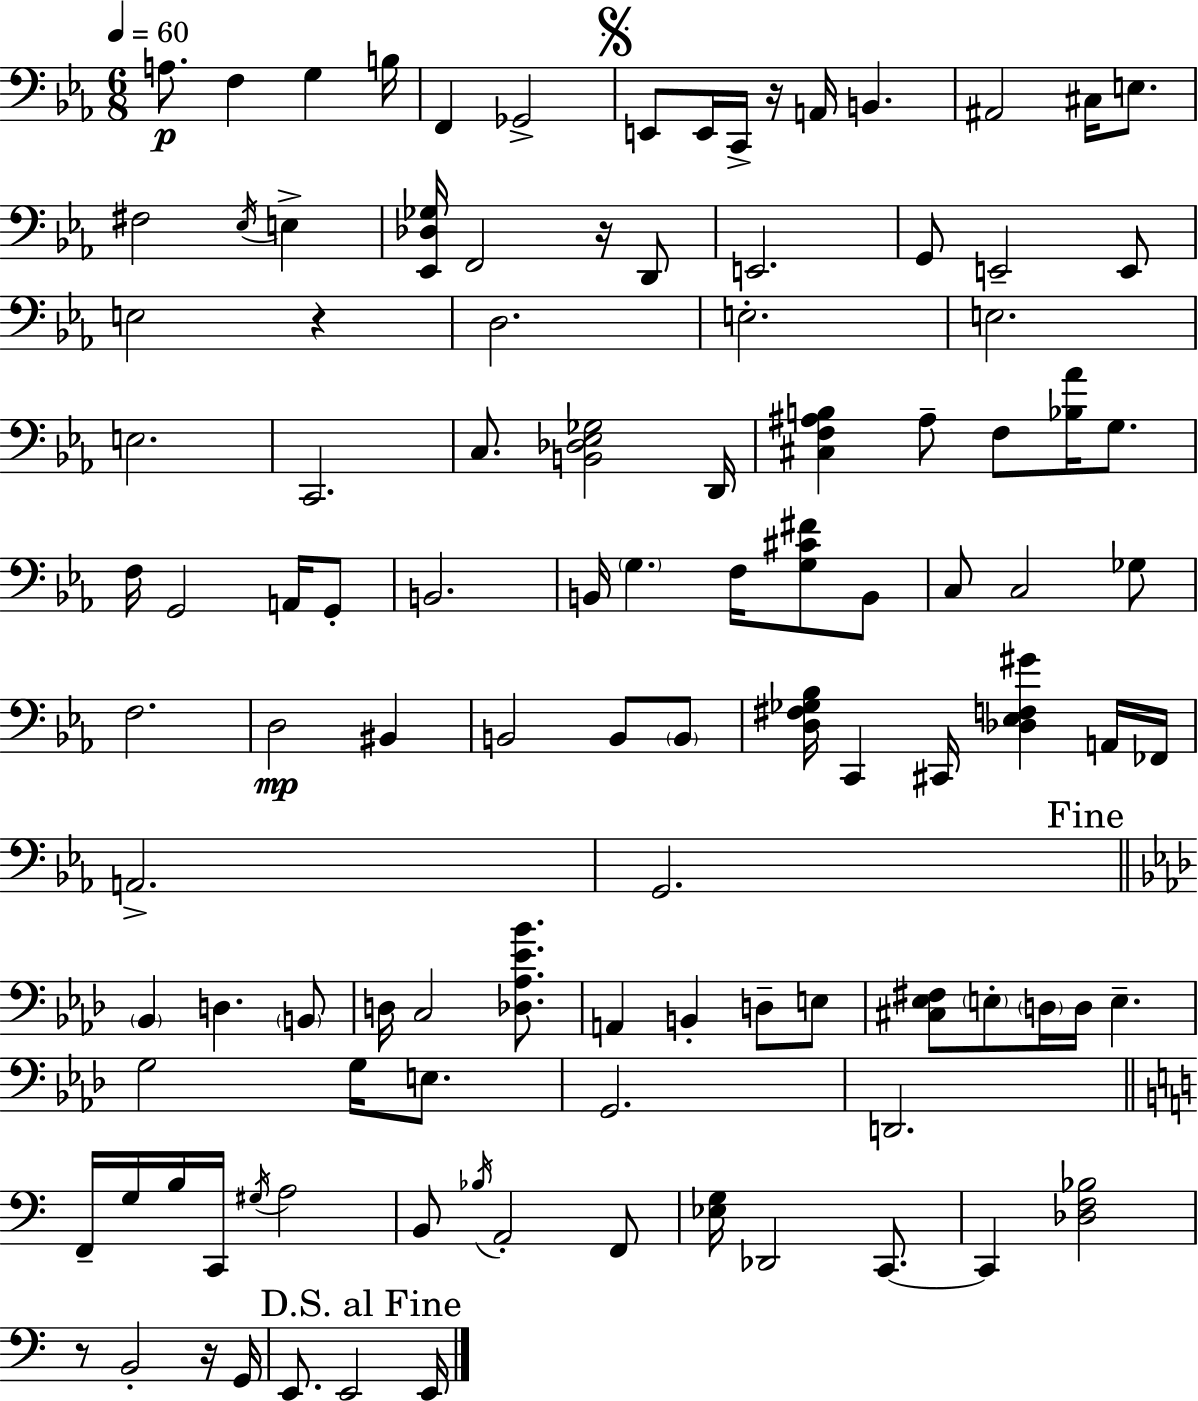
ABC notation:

X:1
T:
M:6/8
L:1/8
Q:1/4=60
K:Cm clef=bass
!p!=A,3/2 F,2 G,2 =B,/2 | F,,2 !accent!_G,,4 !segno!| =E,, =E,,/2 !accent!C,,/2 z/2 =A,,/2 =B,,3 | ^A,,4 ^C,/2 =E,3/2 |
^F,4 {/E,/2} !accent!=E,2 | [E,,_D,_G,]/2 F,,4 z/2 =D,, | =E,,6 | G,, !tenuto!=E,,4 =E,, |
=E,4 z2 | D,6 | .=E,6 | =E,6 |
=E,6 | C,,6 | C,3/2 [=B,,_D,E,_G,]4 =D,,/2 | [^C,F,^A,=B,]2 !tenuto!^A, F, [_B,_A]/2 G,3/2 |
F,/2 G,,4 =A,,/2 .G,, | =B,,6 | =B,,/2 G,3 F,/2 [G,^C^F] =B,, | C, C,4 _G, |
F,6 | !mp!D,4 ^B,,2 | =B,,4 =B,, =B,, | [D,^F,_G,B,]/2 C,,2 ^C,,/2 [_D,E,=F,^G]2 =A,,/2 _F,,/2 |
!accent!=A,,6 | G,,6 "^Fine"||
K:Ab clef=bass
B,,2 =D,3 =B,, | =D,/2 C,4 [_D,A,EB]3/2 | =A,,2 .=B,,2 !tenuto!=D, =E, | [^C,E,^F,] .=E, =D,/2 =D,/2 !tenuto!=E,3 |
G,4 G,/2 =E,3/2 | G,,6 | =D,,6 ||
K:Am clef=bass
!tenuto!F,,/2 G,/2 B,/2 C,,/2 {/^G,/2} A,4 | B,, {/_B,/2} .A,,4 F,, | [_E,G,]/2 _D,,4 C,,3/2- | C,,2 [_D,F,_B,]4 |
z .B,,4 z/2 G,,/2 | E,,3/2 E,,4 E,,/2 "^D.S. al Fine"|]